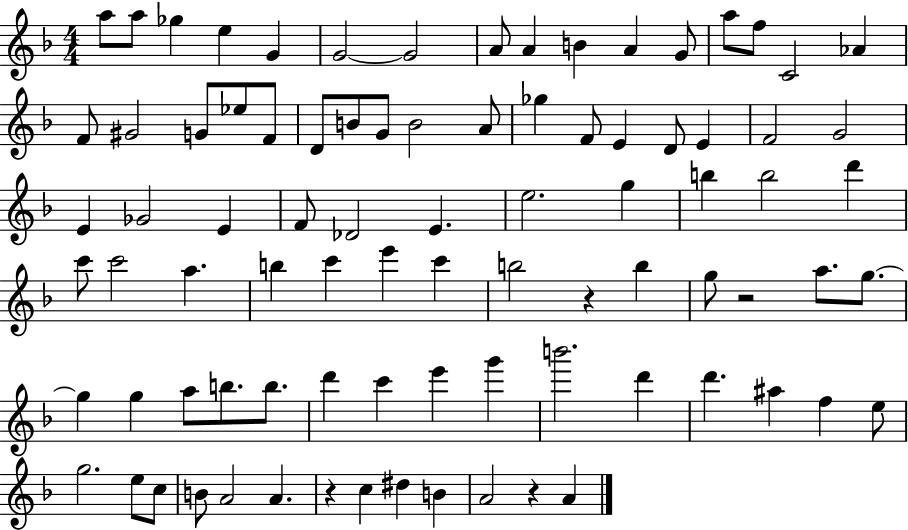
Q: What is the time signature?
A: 4/4